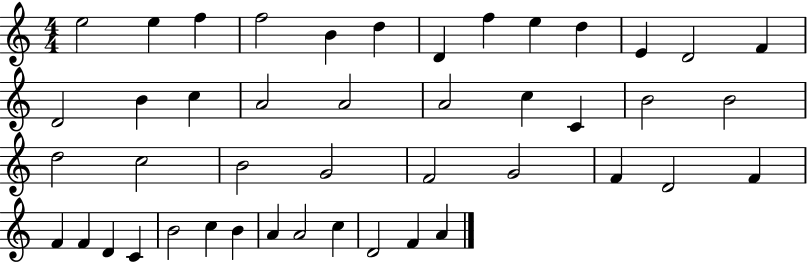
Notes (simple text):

E5/h E5/q F5/q F5/h B4/q D5/q D4/q F5/q E5/q D5/q E4/q D4/h F4/q D4/h B4/q C5/q A4/h A4/h A4/h C5/q C4/q B4/h B4/h D5/h C5/h B4/h G4/h F4/h G4/h F4/q D4/h F4/q F4/q F4/q D4/q C4/q B4/h C5/q B4/q A4/q A4/h C5/q D4/h F4/q A4/q